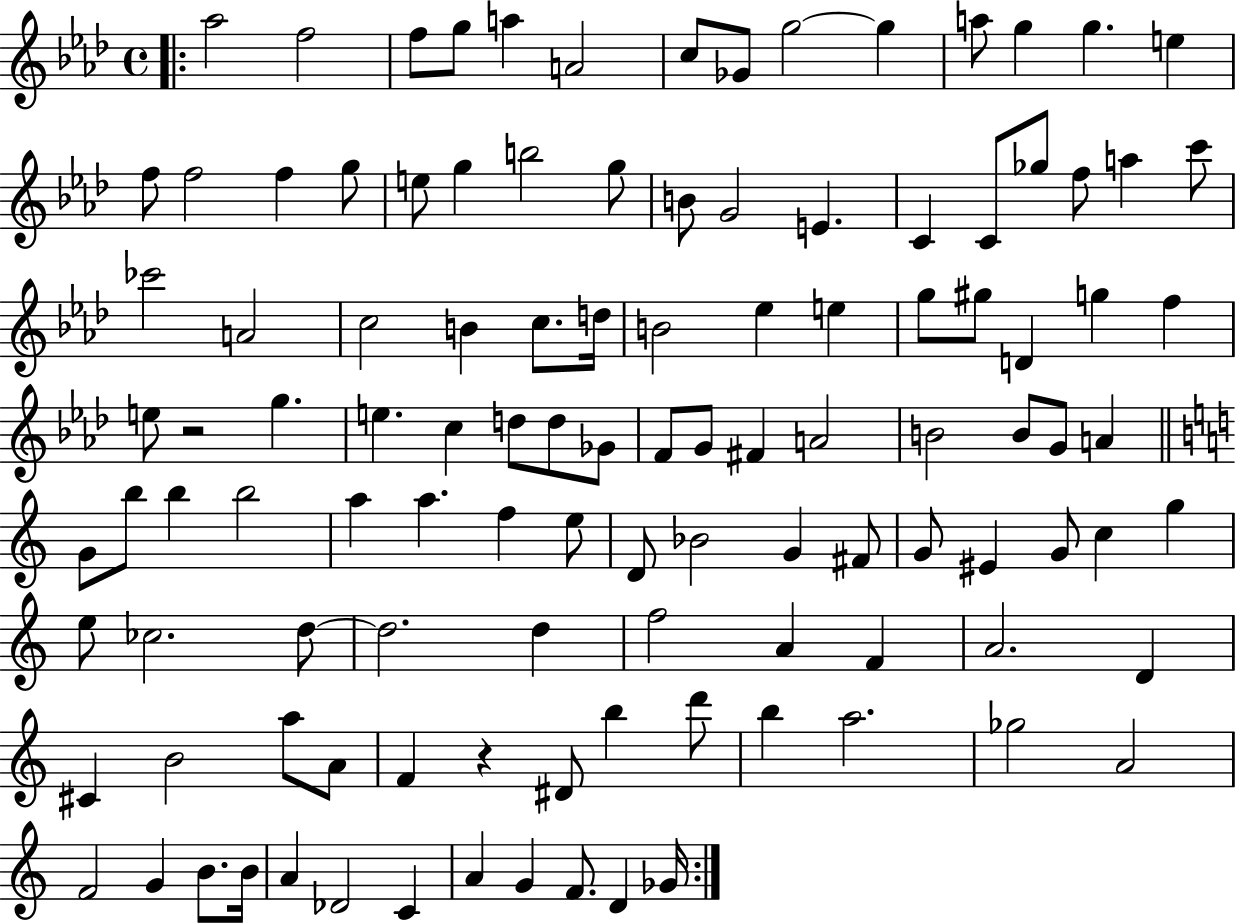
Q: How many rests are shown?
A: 2